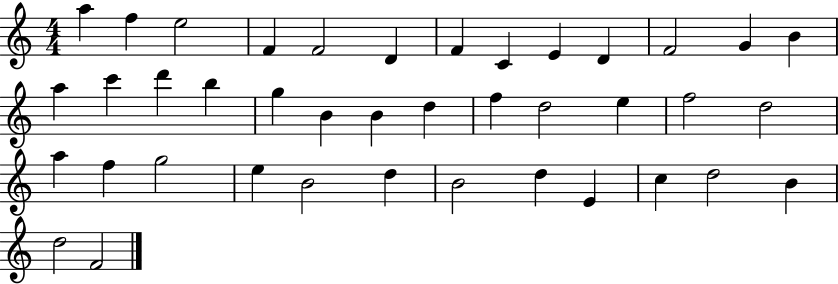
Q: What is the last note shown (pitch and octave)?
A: F4